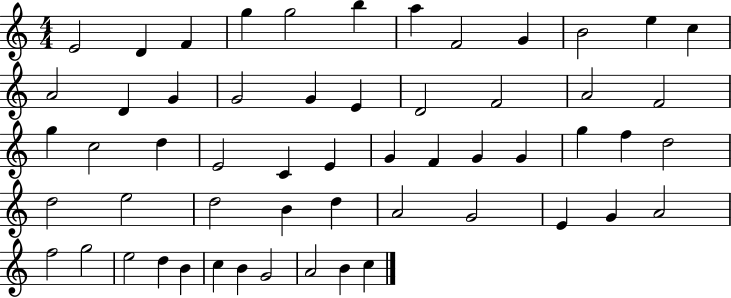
{
  \clef treble
  \numericTimeSignature
  \time 4/4
  \key c \major
  e'2 d'4 f'4 | g''4 g''2 b''4 | a''4 f'2 g'4 | b'2 e''4 c''4 | \break a'2 d'4 g'4 | g'2 g'4 e'4 | d'2 f'2 | a'2 f'2 | \break g''4 c''2 d''4 | e'2 c'4 e'4 | g'4 f'4 g'4 g'4 | g''4 f''4 d''2 | \break d''2 e''2 | d''2 b'4 d''4 | a'2 g'2 | e'4 g'4 a'2 | \break f''2 g''2 | e''2 d''4 b'4 | c''4 b'4 g'2 | a'2 b'4 c''4 | \break \bar "|."
}